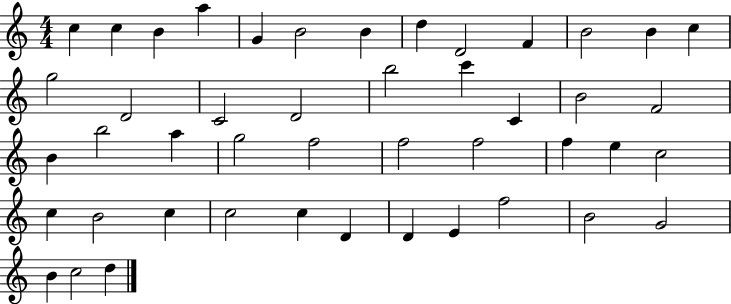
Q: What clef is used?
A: treble